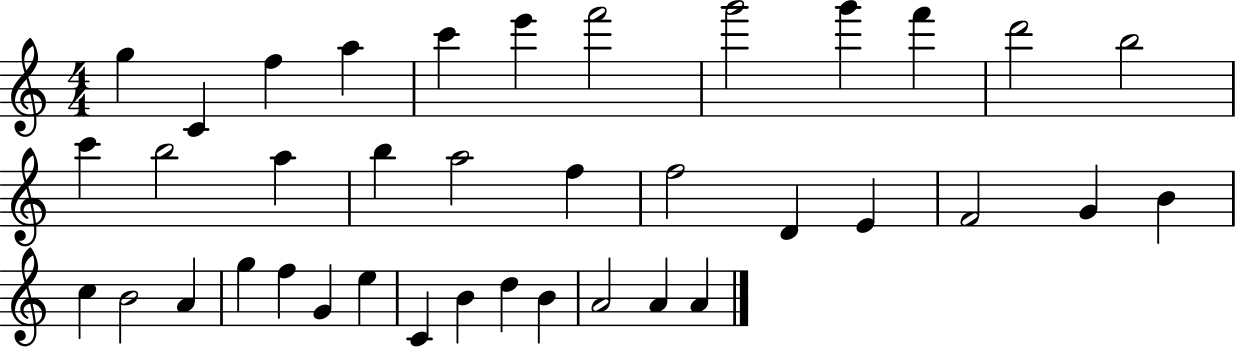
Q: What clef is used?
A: treble